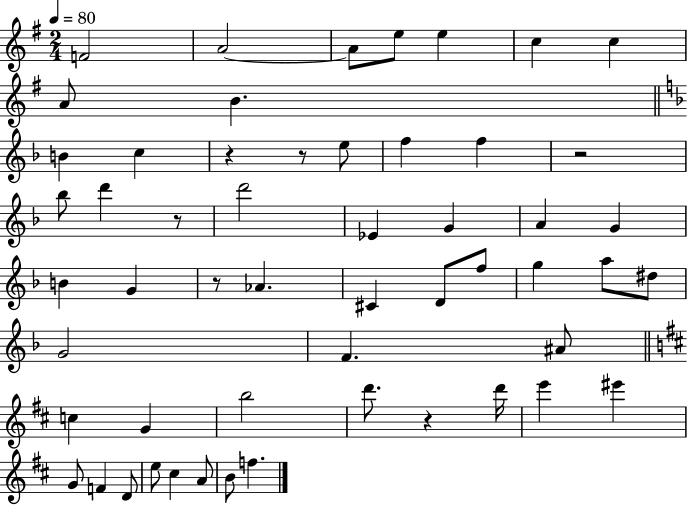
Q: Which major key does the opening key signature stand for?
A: G major